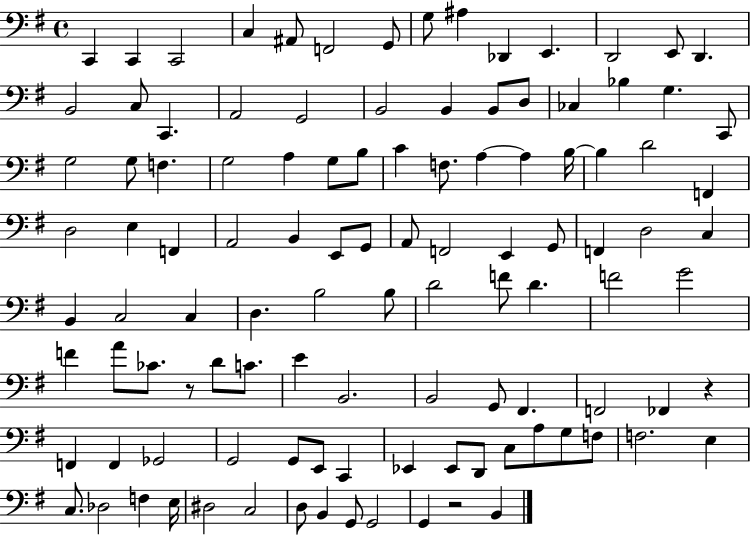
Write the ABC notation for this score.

X:1
T:
M:C
L:1/8
K:G clef=bass
C,,2 C,,2 C,,4 | C,2 ^A,, =F,,4 G,, | G, ^A,2 _D,,2 E,,3 | D,,4 E,, D,,3 |
B,,4 C, C,,3 | A,,4 G,,4 | B,,4 B,,2 B,, D, | _C,2 _B,2 G,3 =C,, |
G,4 G, =F,3 | G,4 A,2 G, B, | C2 =F,3/2 A,2- A,2 B,/2- | B,2 D4 =F,,2 |
D,4 E,2 =F,,2 | A,,4 B,,2 E,, G,, | A,, =F,,4 E,,2 G,, | =F,,2 D,4 C,2 |
B,,2 C,4 C,2 | D,3 B,4 B, | D4 =F D3 | =F4 G4 |
=F2 A _C3/2 z D =C3/2 | E2 B,,6 | B,,4 G,, F,,3 | =F,,4 _F,,2 z2 |
=F,,2 =F,,2 _G,,4 | G,,4 G,, E,, C,,2 | _E,,2 _E,, D,, C, A, G, =F, | =F,6 E,2 |
C,3/2 _D,4 =F,2 E,/2 | ^D,4 C,4 | D, B,,2 G,, G,,4 | G,,2 z4 B,,2 |]